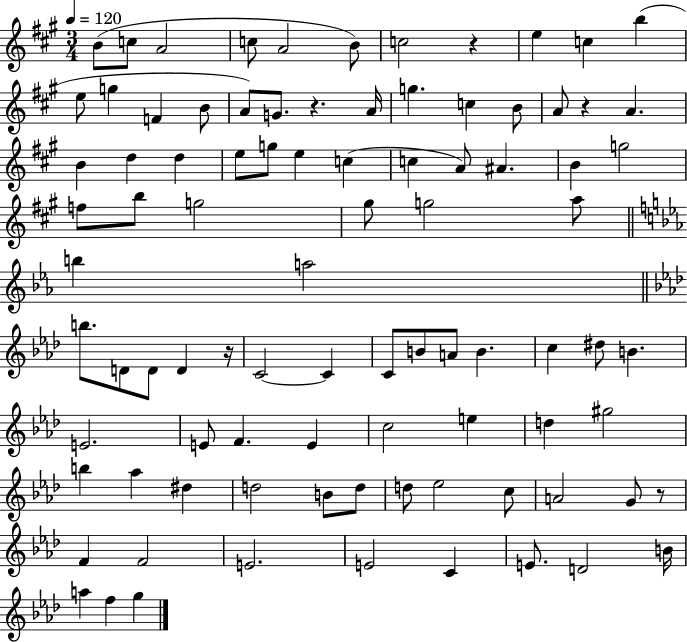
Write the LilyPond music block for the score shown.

{
  \clef treble
  \numericTimeSignature
  \time 3/4
  \key a \major
  \tempo 4 = 120
  b'8( c''8 a'2 | c''8 a'2 b'8) | c''2 r4 | e''4 c''4 b''4( | \break e''8 g''4 f'4 b'8 | a'8) g'8. r4. a'16 | g''4. c''4 b'8 | a'8 r4 a'4. | \break b'4 d''4 d''4 | e''8 g''8 e''4 c''4( | c''4 a'8) ais'4. | b'4 g''2 | \break f''8 b''8 g''2 | gis''8 g''2 a''8 | \bar "||" \break \key ees \major b''4 a''2 | \bar "||" \break \key aes \major b''8. d'8 d'8 d'4 r16 | c'2~ c'4 | c'8 b'8 a'8 b'4. | c''4 dis''8 b'4. | \break e'2. | e'8 f'4. e'4 | c''2 e''4 | d''4 gis''2 | \break b''4 aes''4 dis''4 | d''2 b'8 d''8 | d''8 ees''2 c''8 | a'2 g'8 r8 | \break f'4 f'2 | e'2. | e'2 c'4 | e'8. d'2 b'16 | \break a''4 f''4 g''4 | \bar "|."
}